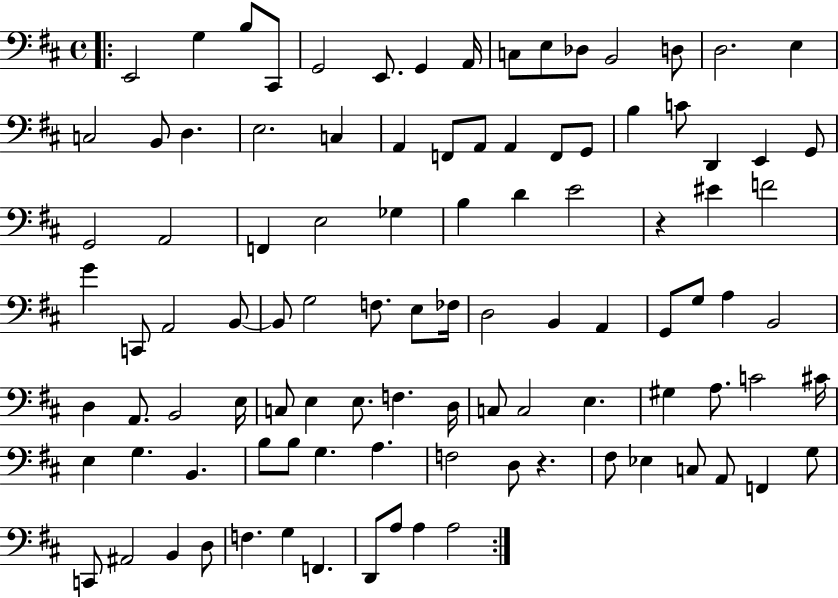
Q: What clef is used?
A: bass